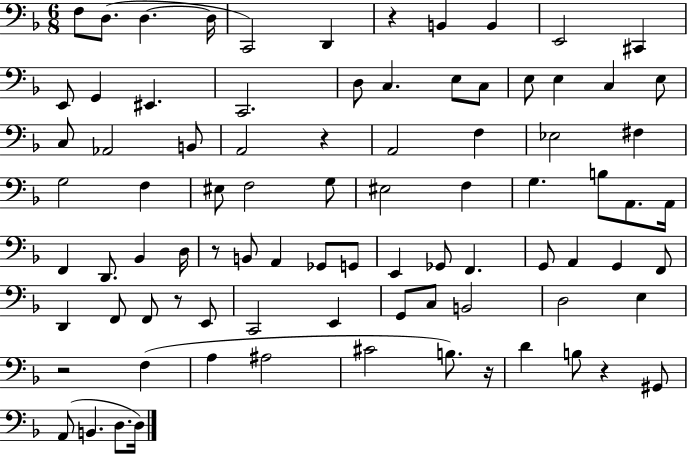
X:1
T:
M:6/8
L:1/8
K:F clef=bass
F, (D,3/2 D,3- D,/2 | C,,4) D,,2 | z2 =B,,2 =B,,2 | E,,4 ^C,,2 |
E,, G,,2 ^E,,3 | C,,6 | D, C,3 E, C, | E, E,2 C,2 E, |
C, _A,,4 =B,, | A,,4 z2 | A,,4 F,2 | _E,4 ^F,2 |
G,4 F,2 | ^E, F,4 G, | ^E,4 F,2 | G,3 =B, A,,3/2 A,,/2 |
F,,2 D,,3/2 B,,2 D,/2 | z =B,, A,,2 _G,, =G,, | E,,2 _G,, F,,3 | G,, A,,2 G,,2 F,, |
D,,2 F,, F,, z E,, | C,,4 E,,2 | G,, C, =B,,4 | D,4 E,2 |
z4 (F,2 | A,2 ^A,4 | ^C4 =B,3/2) z/2 | D2 =B, z2 ^G,, |
(A,, =B,,3 D,3/2 D,/2) |]